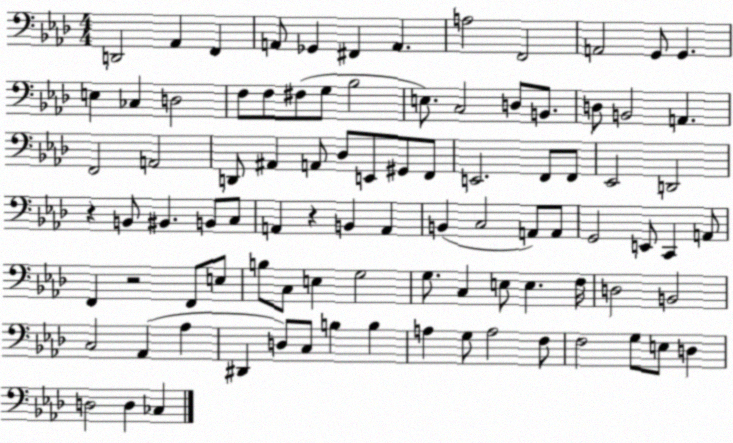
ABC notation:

X:1
T:
M:4/4
L:1/8
K:Ab clef=bass
=D,,4 A,,2 F,,2 | =A,, _G,,2 ^F,,2 =A,,3 | =A,4 F,,4 | =A,,4 G,, G,,3 |
=E,2 _C,2 =D,4 | F, F, (^F, G, B,4 | =E,3/2) C,4 =D, =B,,3/2 | =D, =B,,4 =A,,3 |
F,,4 =A,,4 | =D,, ^A,,2 =A,, _D, =E,, ^G,, F,, | =E,,6 F,, F,, | E,,4 =D,,4 |
z2 =B,, ^B,,3 =B,, C, | =A,,2 z2 =B,,2 =A,,2 | (=B,,2 C,4 =A,,) =A,, | G,,4 =E,, C,,2 =A,, |
F,,2 z4 F,, =E, | =B, C, =E,2 G,4 | G,3/2 C,2 =E, =E,3 F,/2 | =D,4 =B,,4 |
C,4 (A,,2 A,2 | ^D,,2 =D,) C, =B,2 =B,2 | =A,2 G, =A,4 F, | F,4 G, =E, =D,2 |
=D,4 =D,2 _C,2 |]